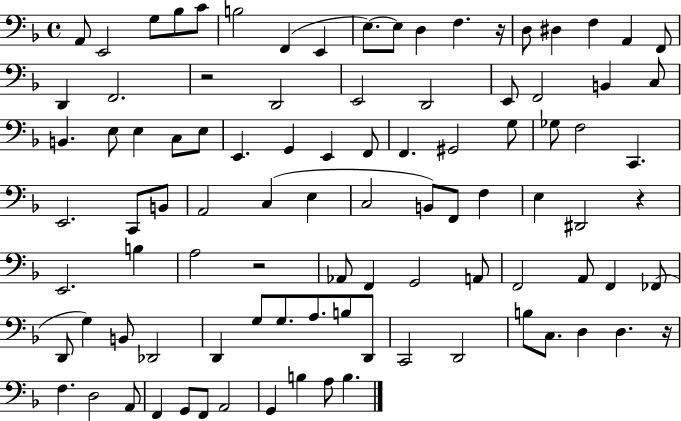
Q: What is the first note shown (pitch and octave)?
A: A2